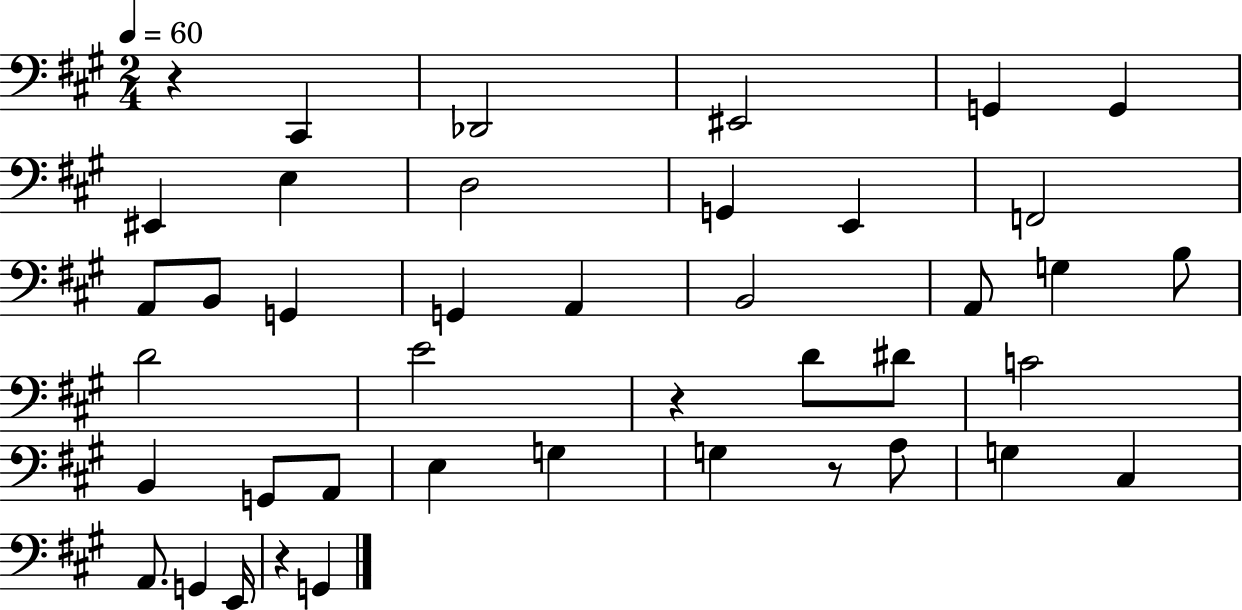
X:1
T:
M:2/4
L:1/8
Q:1/4=60
K:A clef=bass
z2 C,,2 | _D,,4 | ^E,,4 | =G,,2 =G,,2 |
^E,,2 =E,2 | D,4 | =G,,2 E,,2 | =F,,4 |
A,, B,, =G,,2 | =G,,2 A,,2 | B,,4 | A,, =G,2 B, |
D4 | E4 | z2 D ^D | =C4 |
B,,2 =G,, A,, | E,2 =G,2 | =G,2 z A, | =G,2 C,2 |
A,,3/2 =G,,2 E,,/2 | z2 =G,,2 |]